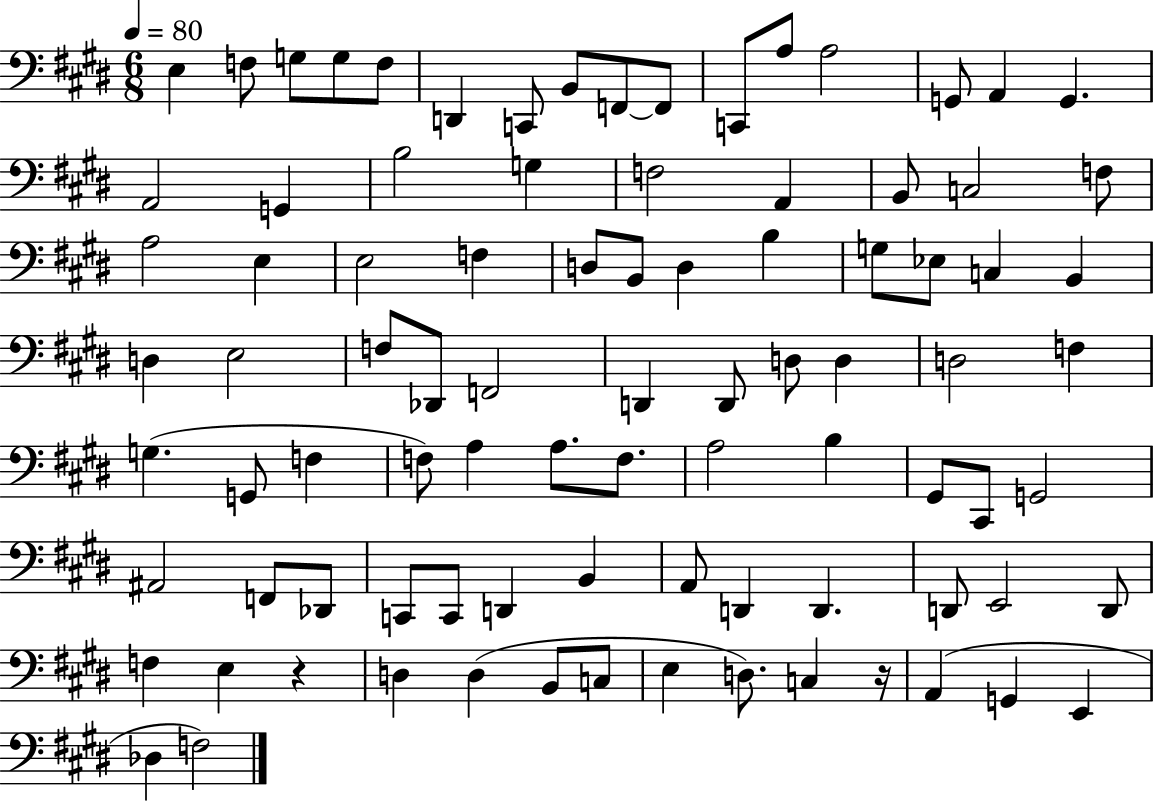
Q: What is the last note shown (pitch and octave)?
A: F3